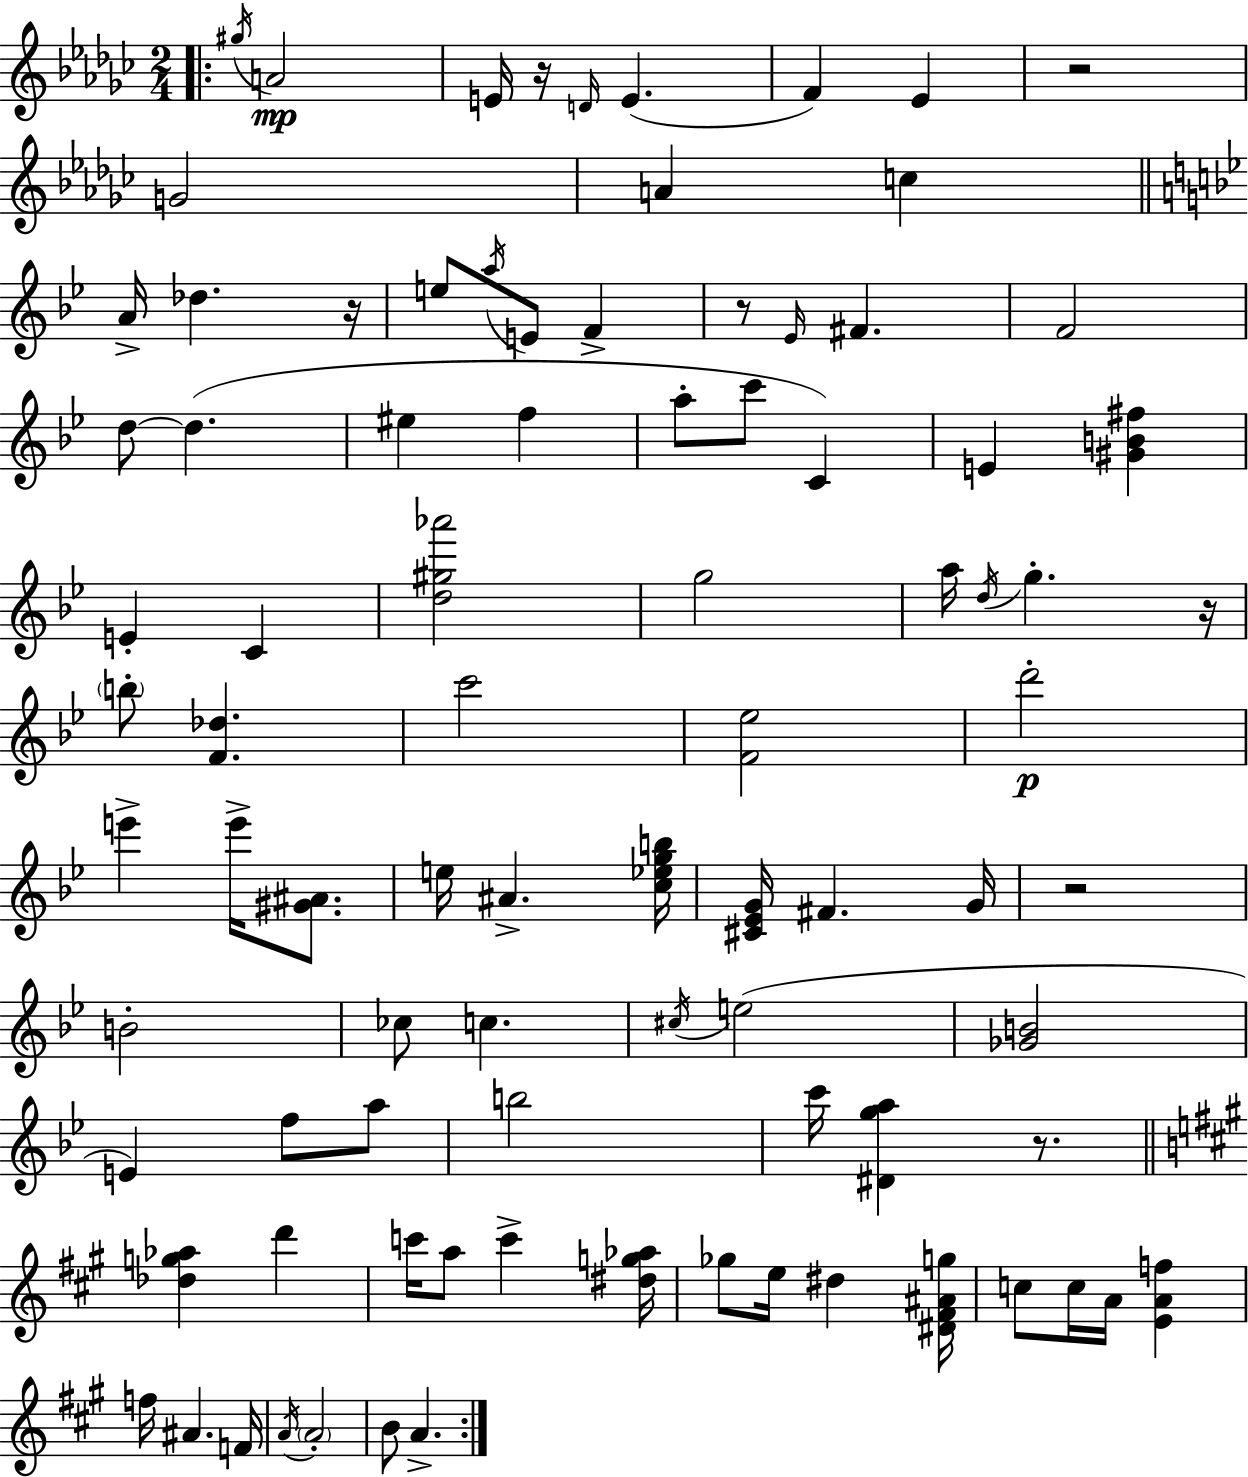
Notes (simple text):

{G#5/s} A4/h E4/s R/s {D4/s} E4/q. F4/q Eb4/q R/h G4/h A4/q C5/q A4/s Db5/q. R/s E5/e {A5/s} E4/e F4/q R/e {Eb4/s} F#4/q. F4/h D5/e D5/q. E#5/q F5/q A5/e C6/e C4/q E4/q [G#4,B4,F#5]/q E4/q C4/q [D5,G#5,Ab6]/h G5/h A5/s {D5/s} G5/q. R/s B5/e [F4,Db5]/q. C6/h [F4,Eb5]/h D6/h E6/q E6/s [G#4,A#4]/e. E5/s A#4/q. [C5,Eb5,G5,B5]/s [C#4,Eb4,G4]/s F#4/q. G4/s R/h B4/h Cb5/e C5/q. {C#5/s} E5/h [Gb4,B4]/h E4/q F5/e A5/e B5/h C6/s [D#4,G5,A5]/q R/e. [Db5,G5,Ab5]/q D6/q C6/s A5/e C6/q [D#5,G5,Ab5]/s Gb5/e E5/s D#5/q [D#4,F#4,A#4,G5]/s C5/e C5/s A4/s [E4,A4,F5]/q F5/s A#4/q. F4/s {A4/s} A4/h B4/e A4/q.